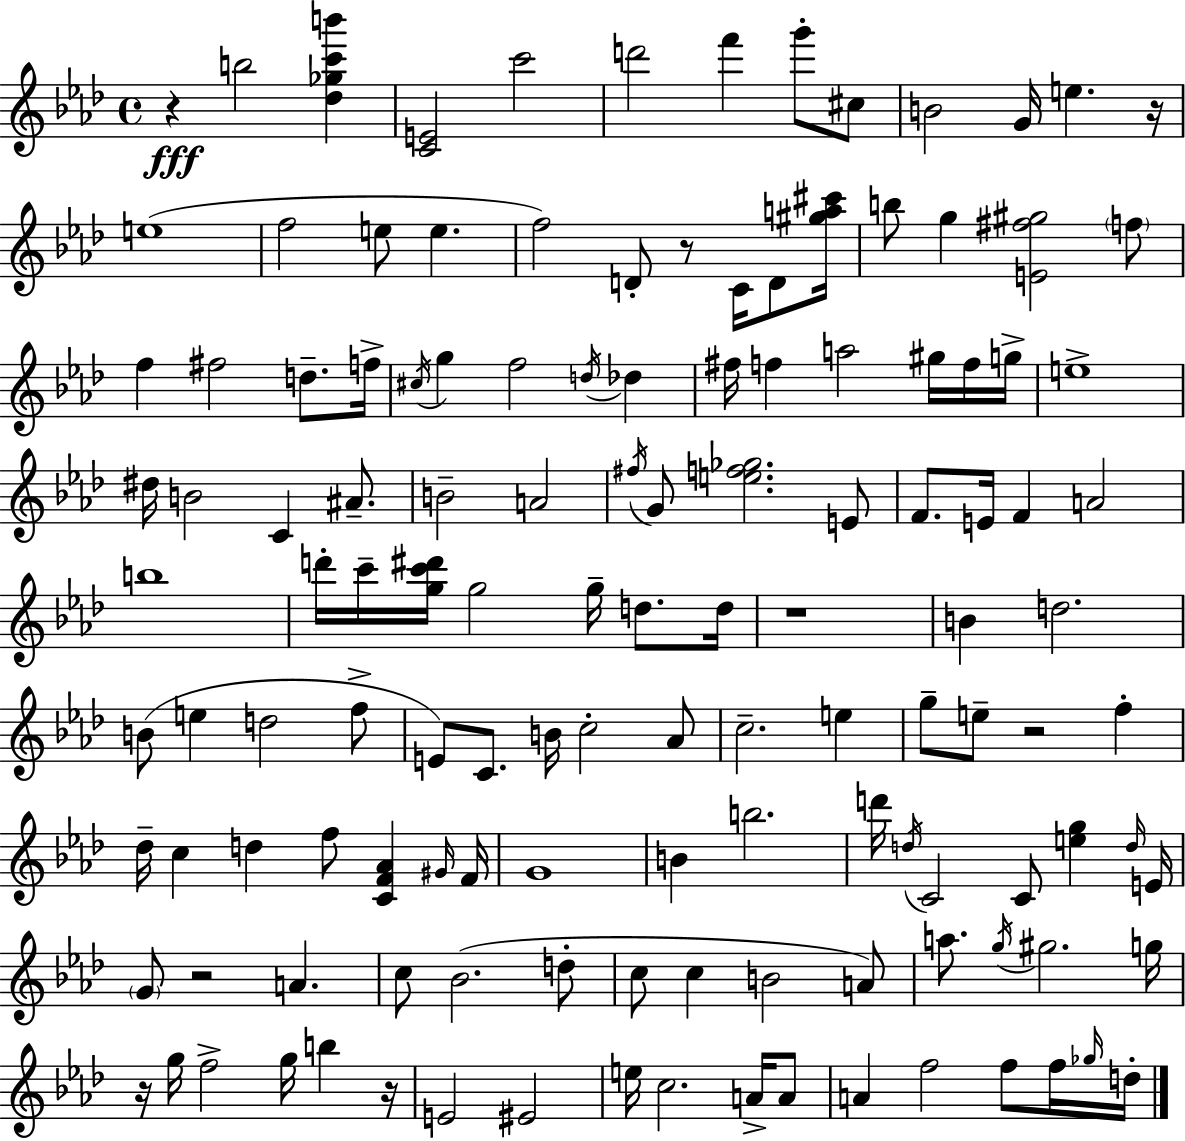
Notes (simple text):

R/q B5/h [Db5,Gb5,C6,B6]/q [C4,E4]/h C6/h D6/h F6/q G6/e C#5/e B4/h G4/s E5/q. R/s E5/w F5/h E5/e E5/q. F5/h D4/e R/e C4/s D4/e [G#5,A5,C#6]/s B5/e G5/q [E4,F#5,G#5]/h F5/e F5/q F#5/h D5/e. F5/s {C#5/s} G5/q F5/h {D5/s} Db5/q F#5/s F5/q A5/h G#5/s F5/s G5/s E5/w D#5/s B4/h C4/q A#4/e. B4/h A4/h {F#5/s} G4/e [E5,F5,Gb5]/h. E4/e F4/e. E4/s F4/q A4/h B5/w D6/s C6/s [G5,C6,D#6]/s G5/h G5/s D5/e. D5/s R/w B4/q D5/h. B4/e E5/q D5/h F5/e E4/e C4/e. B4/s C5/h Ab4/e C5/h. E5/q G5/e E5/e R/h F5/q Db5/s C5/q D5/q F5/e [C4,F4,Ab4]/q {G#4/s} F4/s G4/w B4/q B5/h. D6/s {D5/s} C4/h C4/e [E5,G5]/q {D5/s} E4/s G4/e R/h A4/q. C5/e Bb4/h. D5/e C5/e C5/q B4/h A4/e A5/e. {G5/s} G#5/h. G5/s R/s G5/s F5/h G5/s B5/q R/s E4/h E#4/h E5/s C5/h. A4/s A4/e A4/q F5/h F5/e F5/s {Gb5/s} D5/s